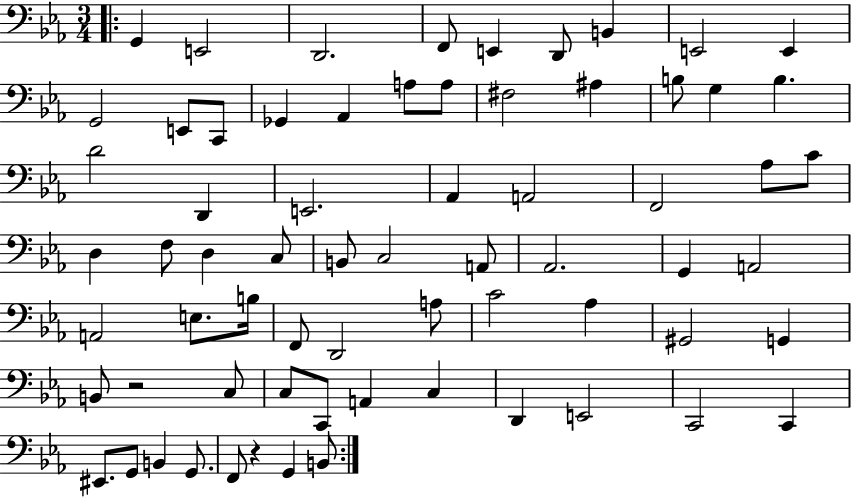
G2/q E2/h D2/h. F2/e E2/q D2/e B2/q E2/h E2/q G2/h E2/e C2/e Gb2/q Ab2/q A3/e A3/e F#3/h A#3/q B3/e G3/q B3/q. D4/h D2/q E2/h. Ab2/q A2/h F2/h Ab3/e C4/e D3/q F3/e D3/q C3/e B2/e C3/h A2/e Ab2/h. G2/q A2/h A2/h E3/e. B3/s F2/e D2/h A3/e C4/h Ab3/q G#2/h G2/q B2/e R/h C3/e C3/e C2/e A2/q C3/q D2/q E2/h C2/h C2/q E#2/e. G2/e B2/q G2/e. F2/e R/q G2/q B2/e